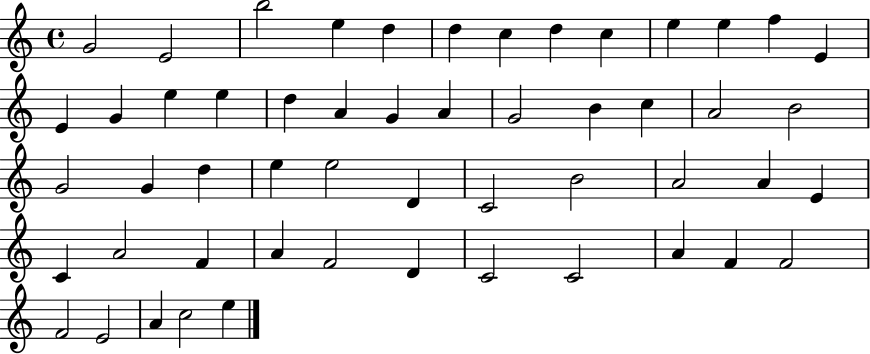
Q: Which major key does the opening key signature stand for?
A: C major